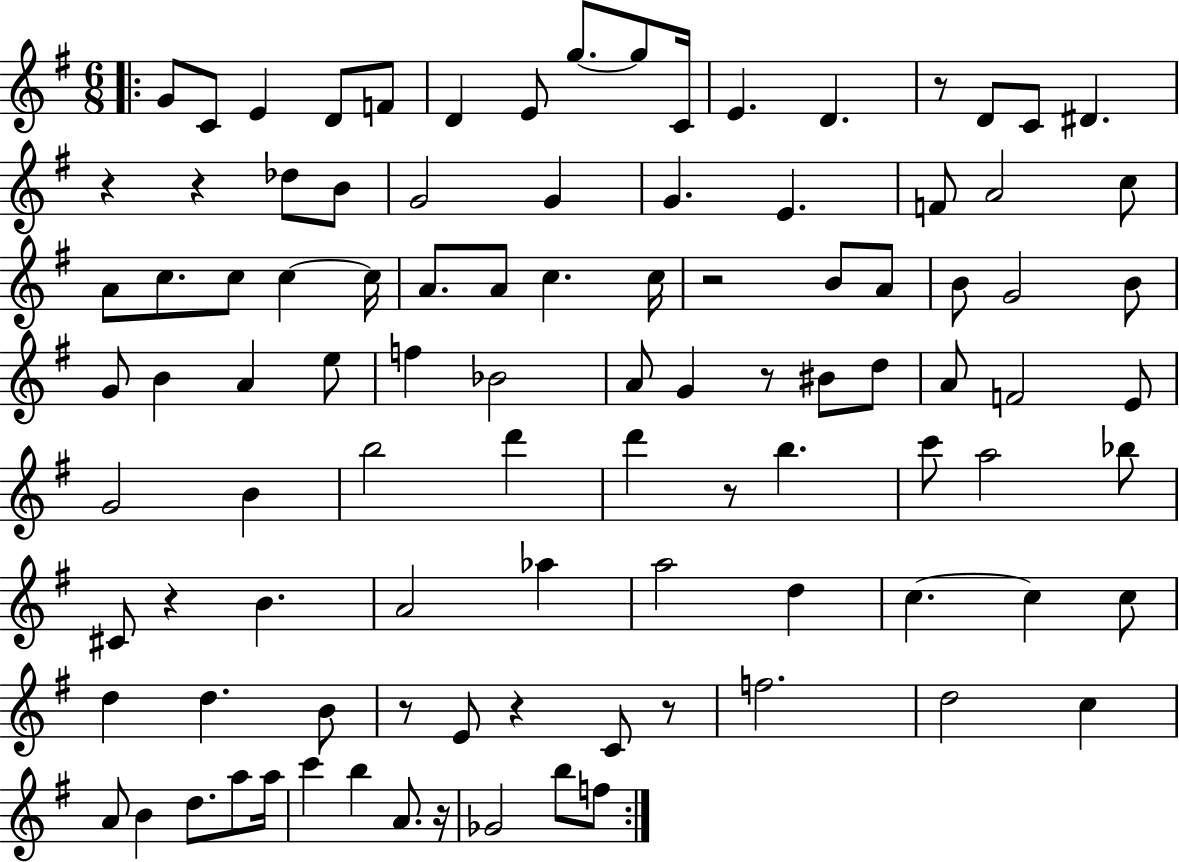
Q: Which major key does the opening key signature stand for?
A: G major